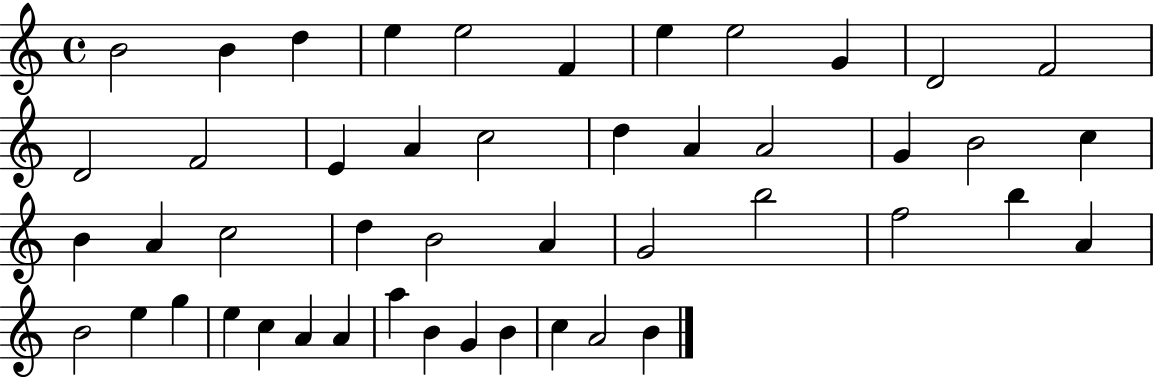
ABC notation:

X:1
T:
M:C
L:1/8
K:C
B4 B2 d2 | e2 e4 F2 | e2 e4 G2 | D4 F4 |
D4 F4 | E2 A2 c4 | d2 A2 A4 | G2 B4 c2 |
B2 A2 c4 | d2 B4 A2 | G4 b4 | f4 b2 A2 |
B4 e2 g2 | e2 c2 A2 A2 | a2 B2 G2 B2 | c2 A4 B2 |]